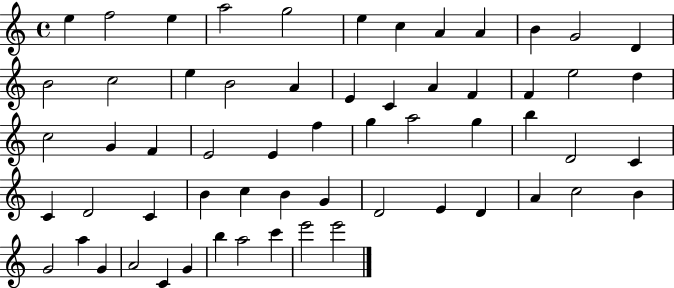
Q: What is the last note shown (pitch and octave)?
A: E6